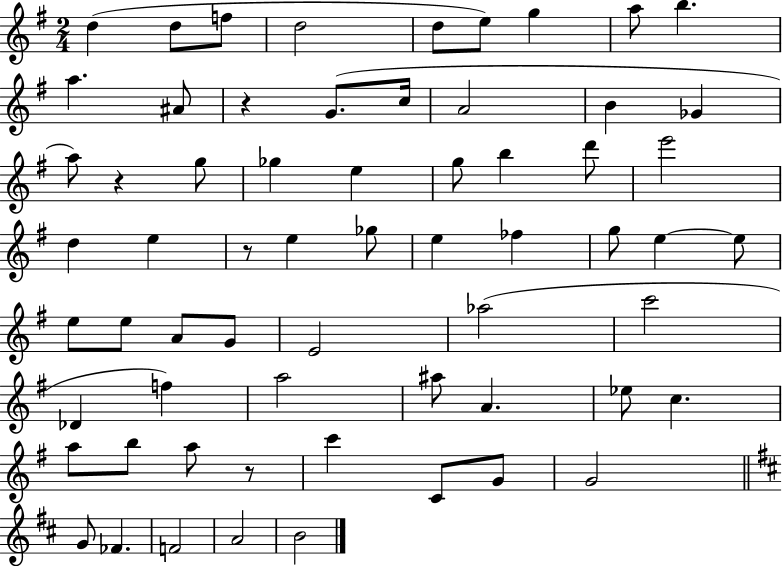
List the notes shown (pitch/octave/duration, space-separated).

D5/q D5/e F5/e D5/h D5/e E5/e G5/q A5/e B5/q. A5/q. A#4/e R/q G4/e. C5/s A4/h B4/q Gb4/q A5/e R/q G5/e Gb5/q E5/q G5/e B5/q D6/e E6/h D5/q E5/q R/e E5/q Gb5/e E5/q Fb5/q G5/e E5/q E5/e E5/e E5/e A4/e G4/e E4/h Ab5/h C6/h Db4/q F5/q A5/h A#5/e A4/q. Eb5/e C5/q. A5/e B5/e A5/e R/e C6/q C4/e G4/e G4/h G4/e Fb4/q. F4/h A4/h B4/h